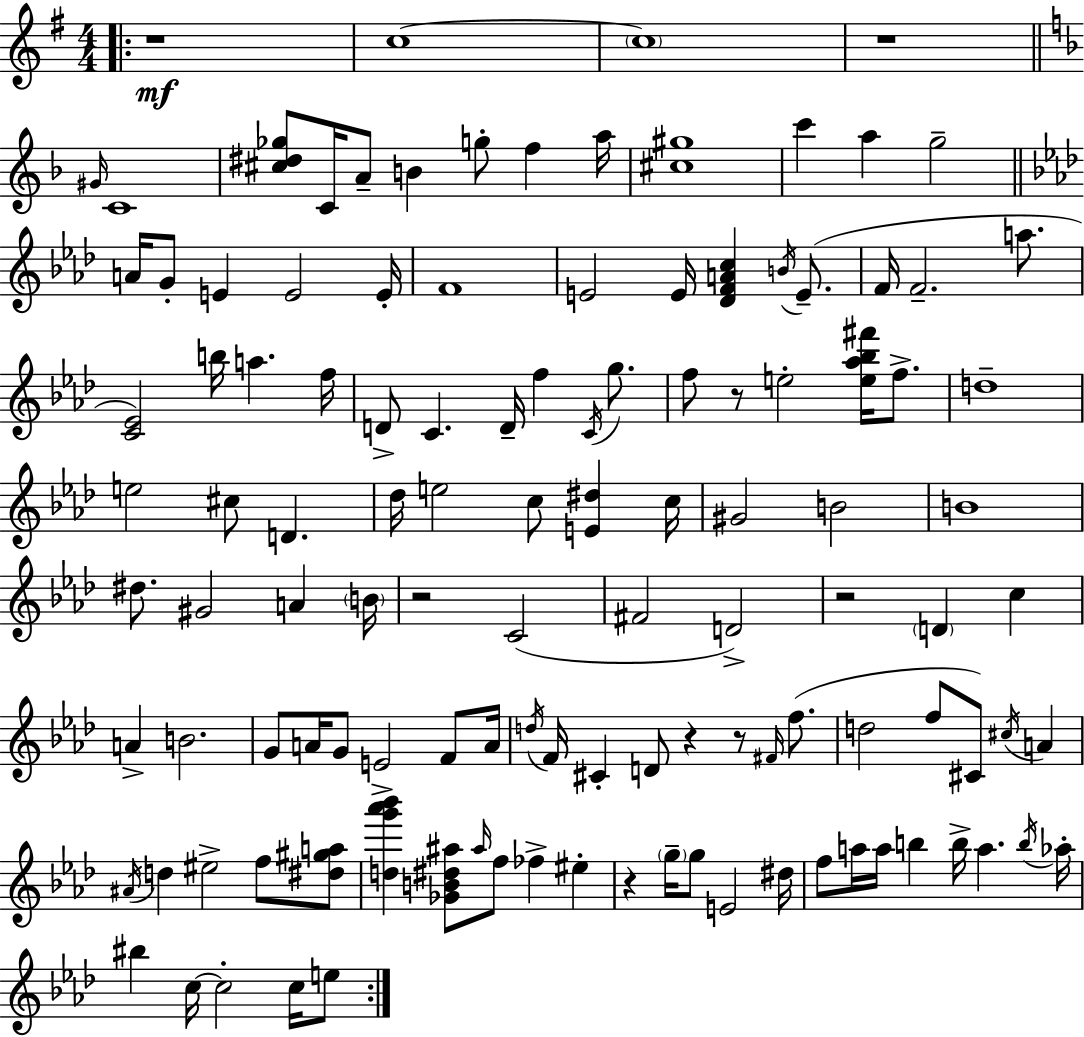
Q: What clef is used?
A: treble